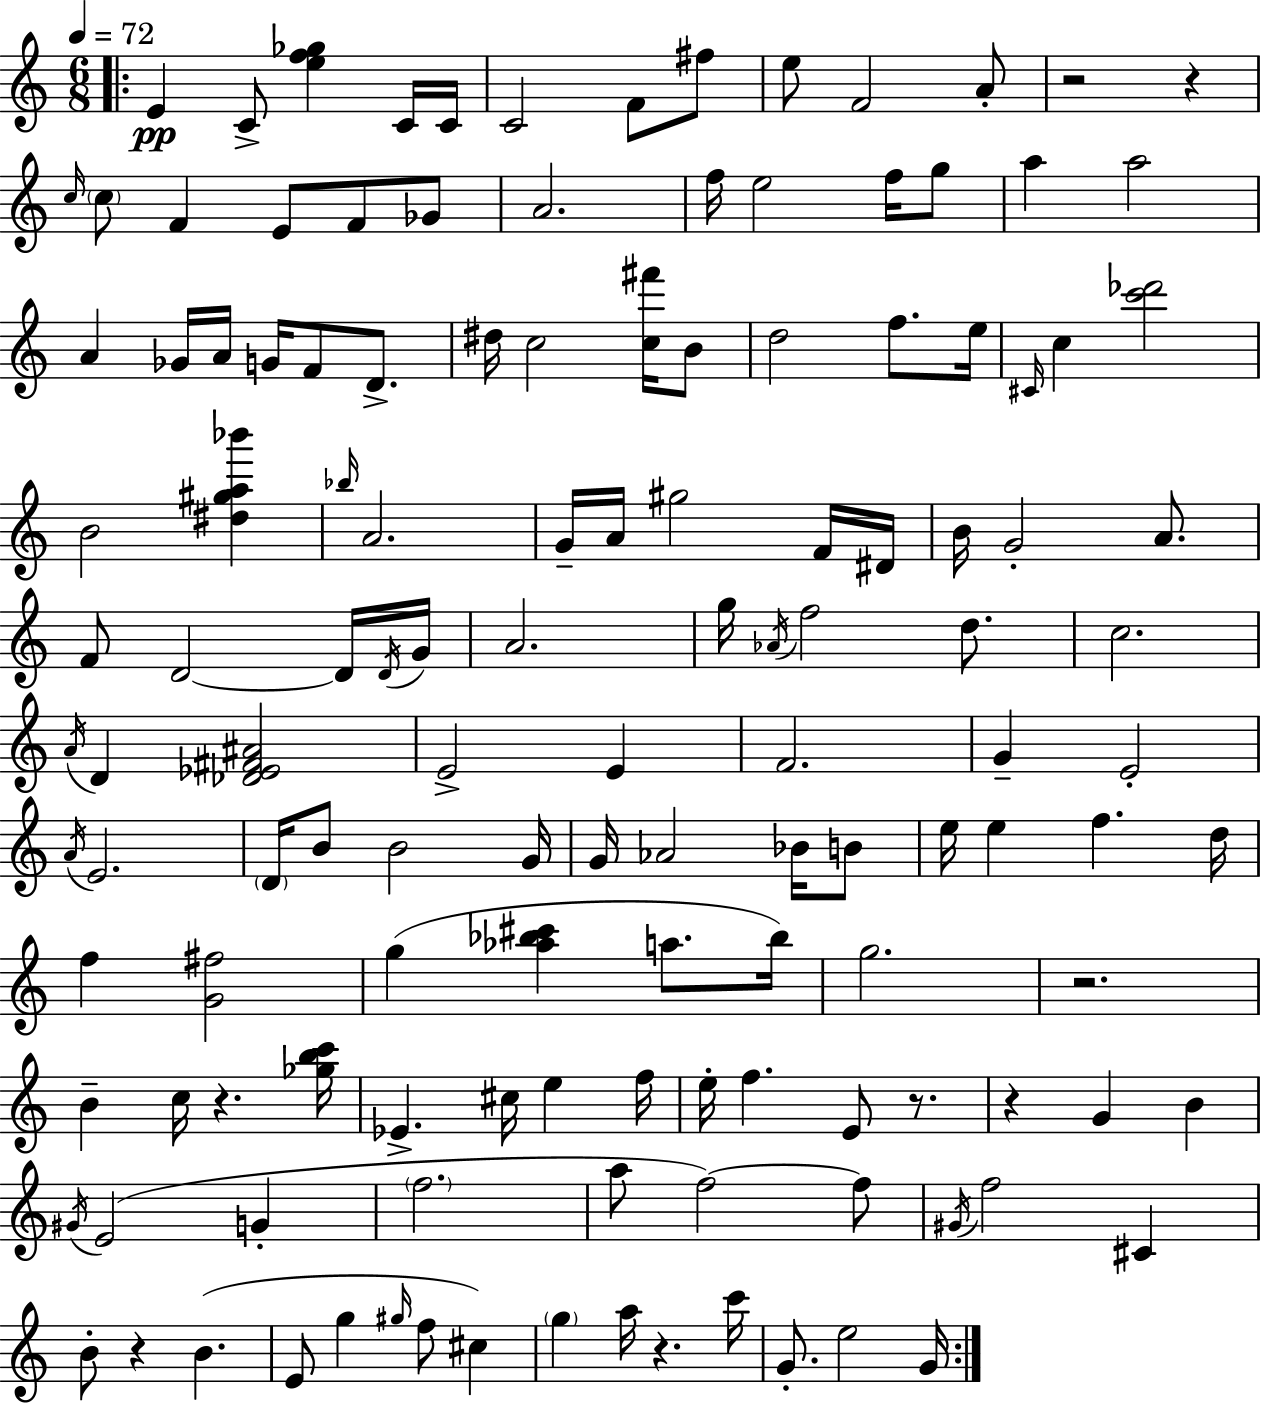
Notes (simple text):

E4/q C4/e [E5,F5,Gb5]/q C4/s C4/s C4/h F4/e F#5/e E5/e F4/h A4/e R/h R/q {C5/s} C5/e F4/q E4/e F4/e Gb4/e A4/h. F5/s E5/h F5/s G5/e A5/q A5/h A4/q Gb4/s A4/s G4/s F4/e D4/e. D#5/s C5/h [C5,F#6]/s B4/e D5/h F5/e. E5/s {C#4/s} C5/q [C6,Db6]/h B4/h [D#5,G#5,A5,Bb6]/q {Bb5/s} A4/h. G4/s A4/s G#5/h F4/s D#4/s B4/s G4/h A4/e. F4/e D4/h D4/s {D4/s} G4/s A4/h. G5/s {Ab4/s} F5/h D5/e. C5/h. {A4/s} D4/q [Db4,Eb4,F#4,A#4]/h E4/h E4/q F4/h. G4/q E4/h {A4/s} E4/h. D4/s B4/e B4/h G4/s G4/s Ab4/h Bb4/s B4/e E5/s E5/q F5/q. D5/s F5/q [G4,F#5]/h G5/q [Ab5,Bb5,C#6]/q A5/e. Bb5/s G5/h. R/h. B4/q C5/s R/q. [Gb5,B5,C6]/s Eb4/q. C#5/s E5/q F5/s E5/s F5/q. E4/e R/e. R/q G4/q B4/q {G#4/s} E4/h G4/q F5/h. A5/e F5/h F5/e {G#4/s} F5/h C#4/q B4/e R/q B4/q. E4/e G5/q {G#5/s} F5/e C#5/q G5/q A5/s R/q. C6/s G4/e. E5/h G4/s